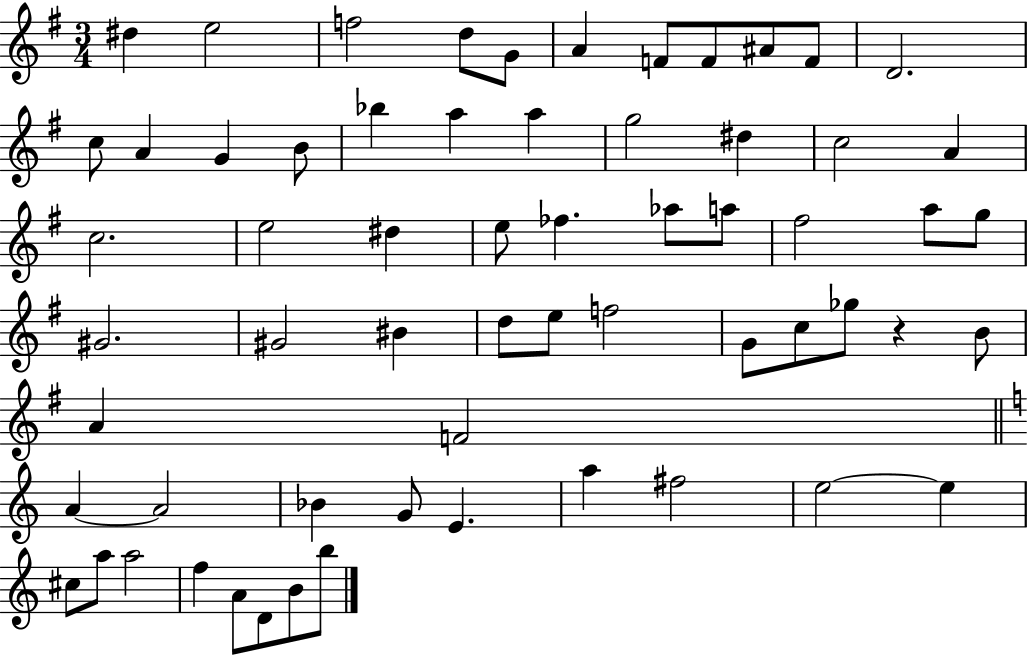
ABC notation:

X:1
T:
M:3/4
L:1/8
K:G
^d2 e4 | =f4 d G | A2 =F =F ^A =F | D6 |
c A2 G2 B | _b2 a2 a2 | g4 ^d2 | c4 A2 |
c6 | e4 ^d2 | e _f3 _a =a | f4 a g |
^G6 | ^G4 ^B2 | d e =f4 | G c _g z2 B |
A2 =F4 ||
K:C
A2- A4 | _B2 G E3 | a2 ^f4 | e4- e2 |
^c a a4 | f2 A D B b |]